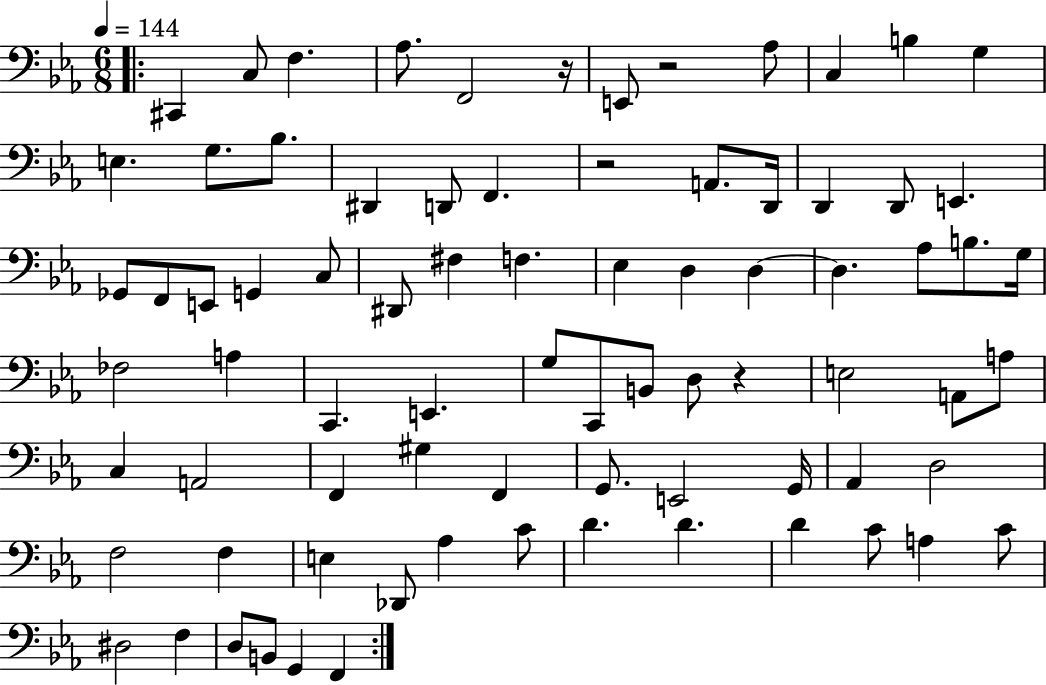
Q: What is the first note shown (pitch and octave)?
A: C#2